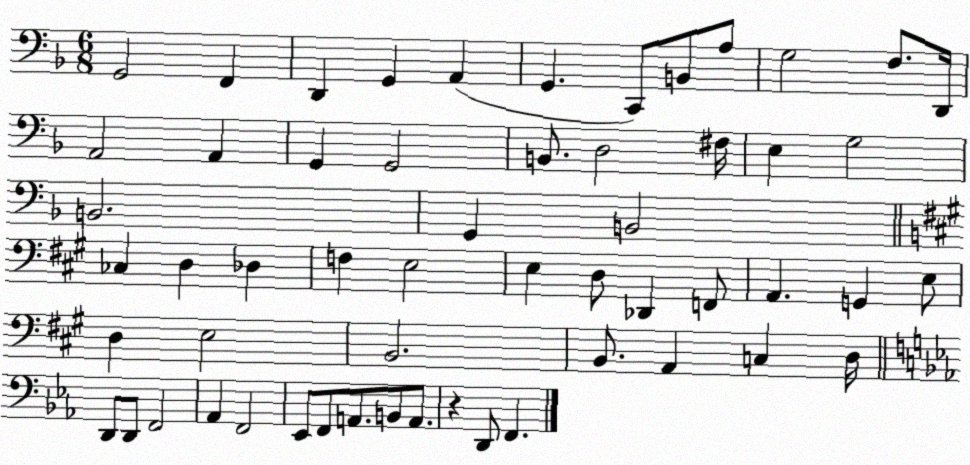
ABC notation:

X:1
T:
M:6/8
L:1/8
K:F clef=bass
G,,4 F,,2 | D,,2 G,,2 (A,,2 | G,,3 C,,) =B,, A, | G,4 F,3/2 D,,/2 |
A,,4 A,,2 | G,,2 G,,4 | =B,,3/2 D,4 ^F,/2 | E,2 G,4 |
=B,,6 | G,,2 =B,,4 ||
K:A clef=bass
_C,2 D,2 _D,2 | =F,2 E,4 | E,2 D, _D,,2 =F,, | A,,3 =G,,2 E, |
D,2 E,4 | B,,6 | B,,3/2 A,,2 =C,2 D,/2 ||
K:Cm clef=bass
D,, D,, F,,4 | A,,2 F,,4 | E,, F,, =A,,3/2 =B,, =A,,3/2 | z2 D,, F,,3 |]